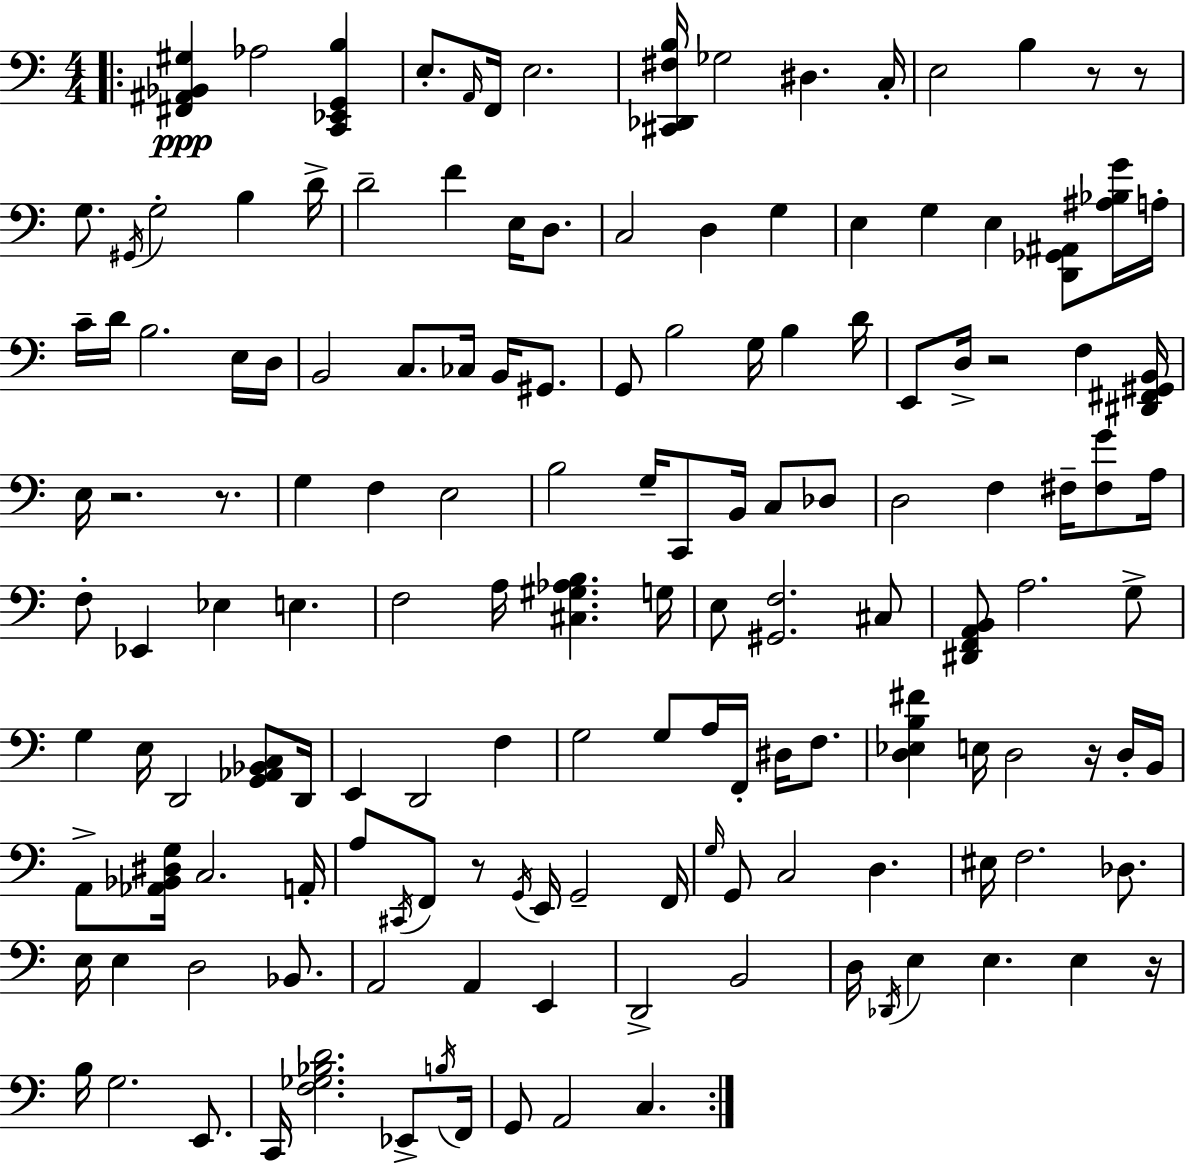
[F#2,A#2,Bb2,G#3]/q Ab3/h [C2,Eb2,G2,B3]/q E3/e. {A2/s} F2/s E3/h. [C#2,Db2,F#3,B3]/s Gb3/h D#3/q. C3/s E3/h B3/q R/e R/e G3/e. {G#2/s} G3/h B3/q D4/s D4/h F4/q E3/s D3/e. C3/h D3/q G3/q E3/q G3/q E3/q [D2,Gb2,A#2]/e [A#3,Bb3,G4]/s A3/s C4/s D4/s B3/h. E3/s D3/s B2/h C3/e. Cb3/s B2/s G#2/e. G2/e B3/h G3/s B3/q D4/s E2/e D3/s R/h F3/q [D#2,F#2,G#2,B2]/s E3/s R/h. R/e. G3/q F3/q E3/h B3/h G3/s C2/e B2/s C3/e Db3/e D3/h F3/q F#3/s [F#3,G4]/e A3/s F3/e Eb2/q Eb3/q E3/q. F3/h A3/s [C#3,G#3,Ab3,B3]/q. G3/s E3/e [G#2,F3]/h. C#3/e [D#2,F2,A2,B2]/e A3/h. G3/e G3/q E3/s D2/h [G2,Ab2,Bb2,C3]/e D2/s E2/q D2/h F3/q G3/h G3/e A3/s F2/s D#3/s F3/e. [D3,Eb3,B3,F#4]/q E3/s D3/h R/s D3/s B2/s A2/e [Ab2,Bb2,D#3,G3]/s C3/h. A2/s A3/e {C#2/s} F2/e R/e {G2/s} E2/s G2/h F2/s {G3/s} G2/e C3/h D3/q. E#3/s F3/h. Db3/e. E3/s E3/q D3/h Bb2/e. A2/h A2/q E2/q D2/h B2/h D3/s {Db2/s} E3/q E3/q. E3/q R/s B3/s G3/h. E2/e. C2/s [F3,Gb3,Bb3,D4]/h. Eb2/e {B3/s} F2/s G2/e A2/h C3/q.